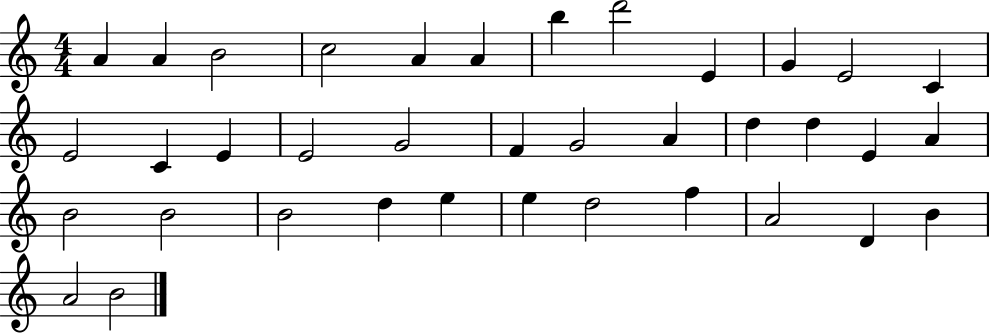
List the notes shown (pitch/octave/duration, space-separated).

A4/q A4/q B4/h C5/h A4/q A4/q B5/q D6/h E4/q G4/q E4/h C4/q E4/h C4/q E4/q E4/h G4/h F4/q G4/h A4/q D5/q D5/q E4/q A4/q B4/h B4/h B4/h D5/q E5/q E5/q D5/h F5/q A4/h D4/q B4/q A4/h B4/h